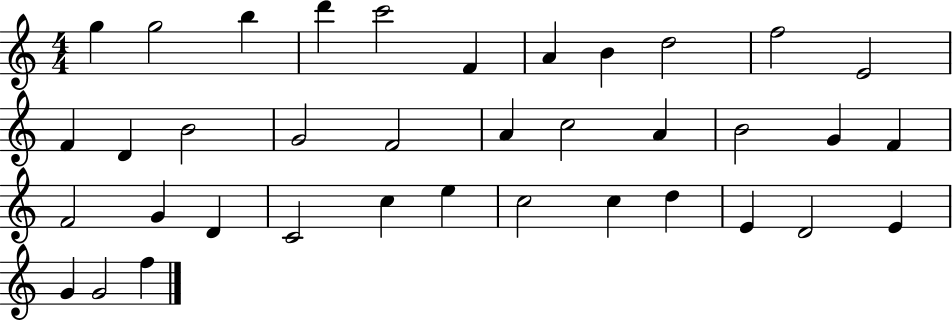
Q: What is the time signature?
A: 4/4